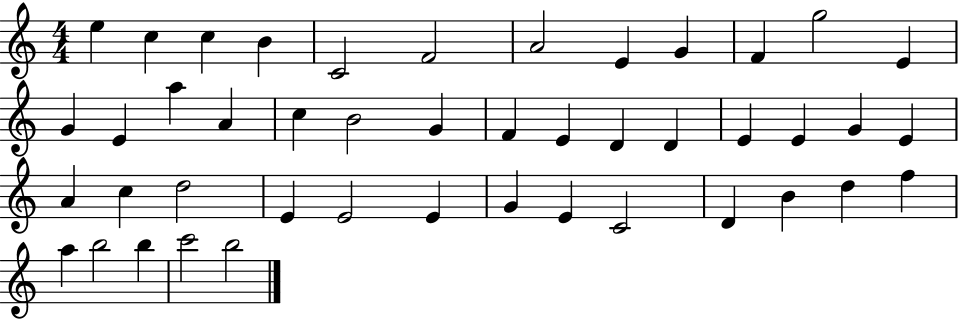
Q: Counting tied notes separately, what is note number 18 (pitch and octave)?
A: B4